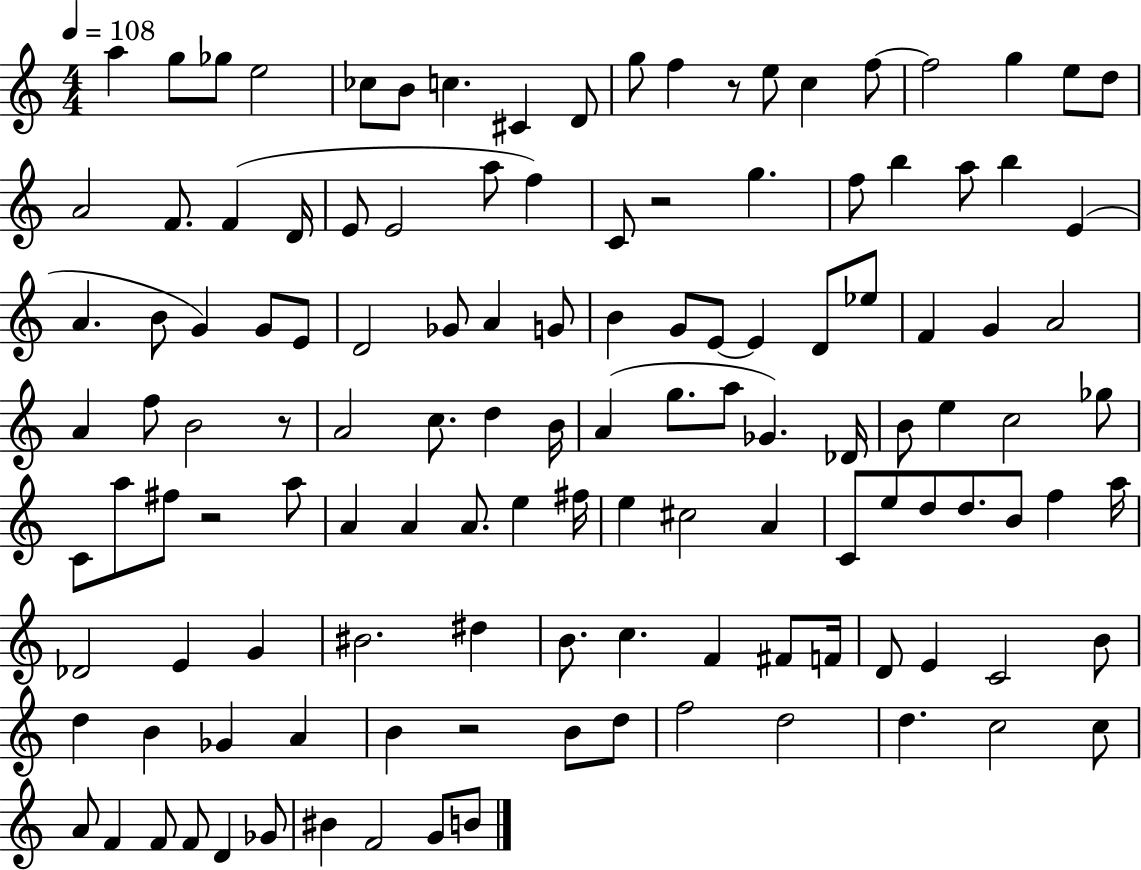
{
  \clef treble
  \numericTimeSignature
  \time 4/4
  \key c \major
  \tempo 4 = 108
  a''4 g''8 ges''8 e''2 | ces''8 b'8 c''4. cis'4 d'8 | g''8 f''4 r8 e''8 c''4 f''8~ | f''2 g''4 e''8 d''8 | \break a'2 f'8. f'4( d'16 | e'8 e'2 a''8 f''4) | c'8 r2 g''4. | f''8 b''4 a''8 b''4 e'4( | \break a'4. b'8 g'4) g'8 e'8 | d'2 ges'8 a'4 g'8 | b'4 g'8 e'8~ e'4 d'8 ees''8 | f'4 g'4 a'2 | \break a'4 f''8 b'2 r8 | a'2 c''8. d''4 b'16 | a'4( g''8. a''8 ges'4.) des'16 | b'8 e''4 c''2 ges''8 | \break c'8 a''8 fis''8 r2 a''8 | a'4 a'4 a'8. e''4 fis''16 | e''4 cis''2 a'4 | c'8 e''8 d''8 d''8. b'8 f''4 a''16 | \break des'2 e'4 g'4 | bis'2. dis''4 | b'8. c''4. f'4 fis'8 f'16 | d'8 e'4 c'2 b'8 | \break d''4 b'4 ges'4 a'4 | b'4 r2 b'8 d''8 | f''2 d''2 | d''4. c''2 c''8 | \break a'8 f'4 f'8 f'8 d'4 ges'8 | bis'4 f'2 g'8 b'8 | \bar "|."
}